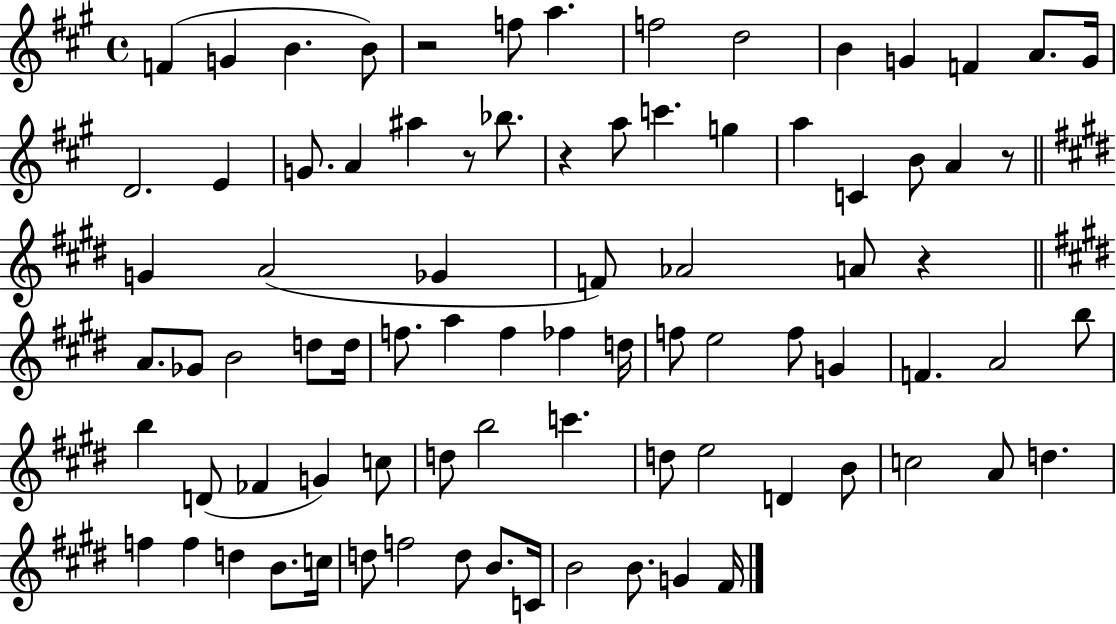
X:1
T:
M:C
L:1/8
K:A
(=F2 =G2 B3 B) | z4 =f a3 | =f4 d4 | B2 =G2 =F2 A3/2 =G/2 |
D6 E2 | =G3/2 A2 ^a2 z _b3/2 | z2 a =c'3 =g2 | a2 =C2 B A2 z ||
K:E
=G2 (A4 _G2 | =F) _A4 =A z2 ||
K:E
A3/2 _G B4 =d =d/2 | =f3/2 a2 =f2 _f2 =d/2 | =f e4 =f =G2 | =F3 A4 b |
b2 (=D _F2 =G2) =c | =d b4 =c'3 | =d e4 =D2 B | =c4 A =d3 |
=f2 =f2 =d2 B3/2 =c/2 | =d =f4 =d B3/2 =C/2 | B4 B3/2 =G2 F/2 |]